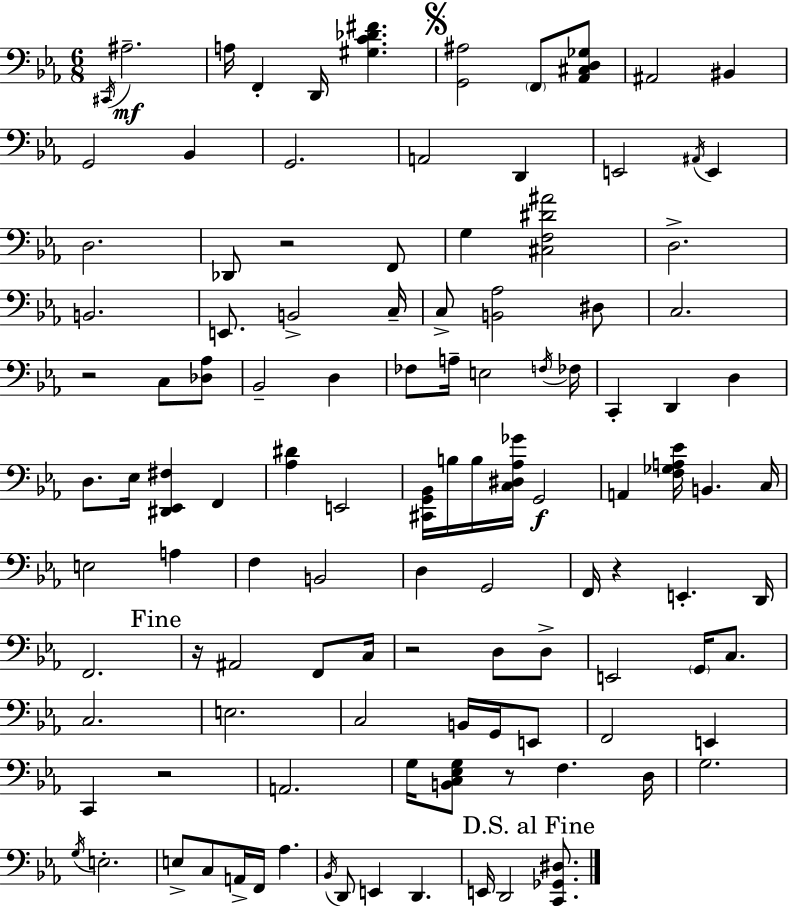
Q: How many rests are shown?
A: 7